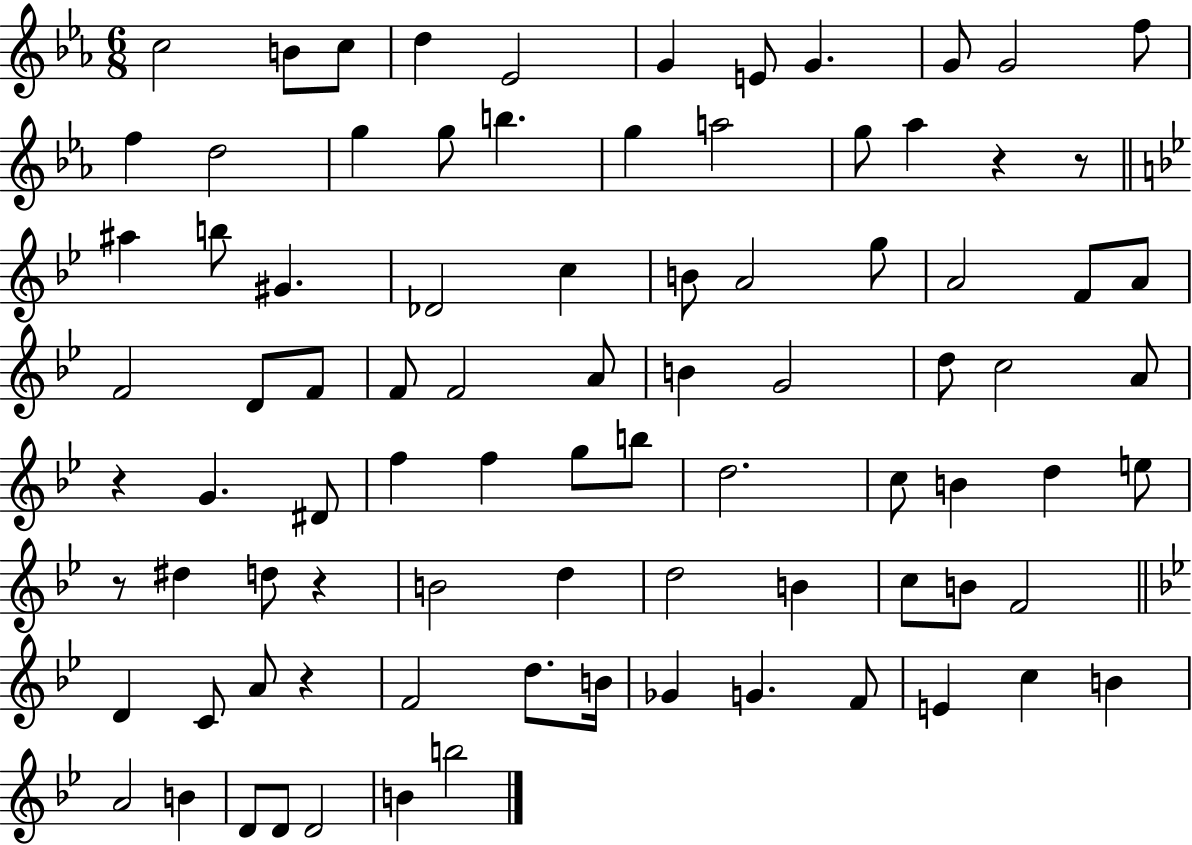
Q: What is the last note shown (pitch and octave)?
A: B5